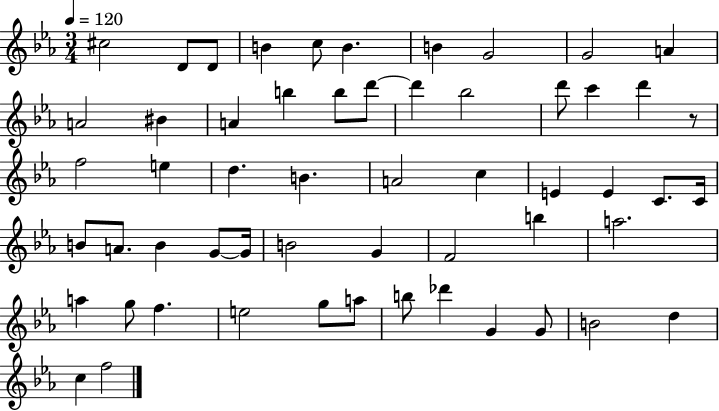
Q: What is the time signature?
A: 3/4